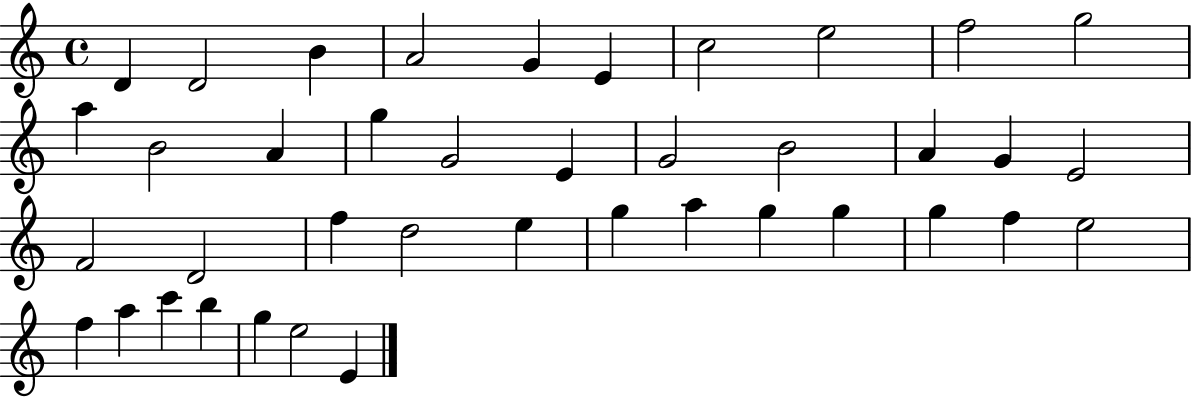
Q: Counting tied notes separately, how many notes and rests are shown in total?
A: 40